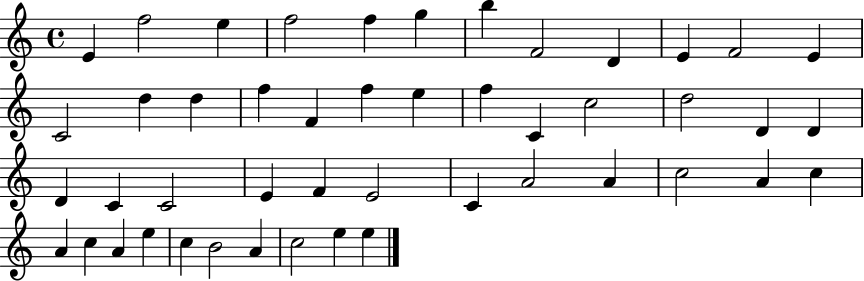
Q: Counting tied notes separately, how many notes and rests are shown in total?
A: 47